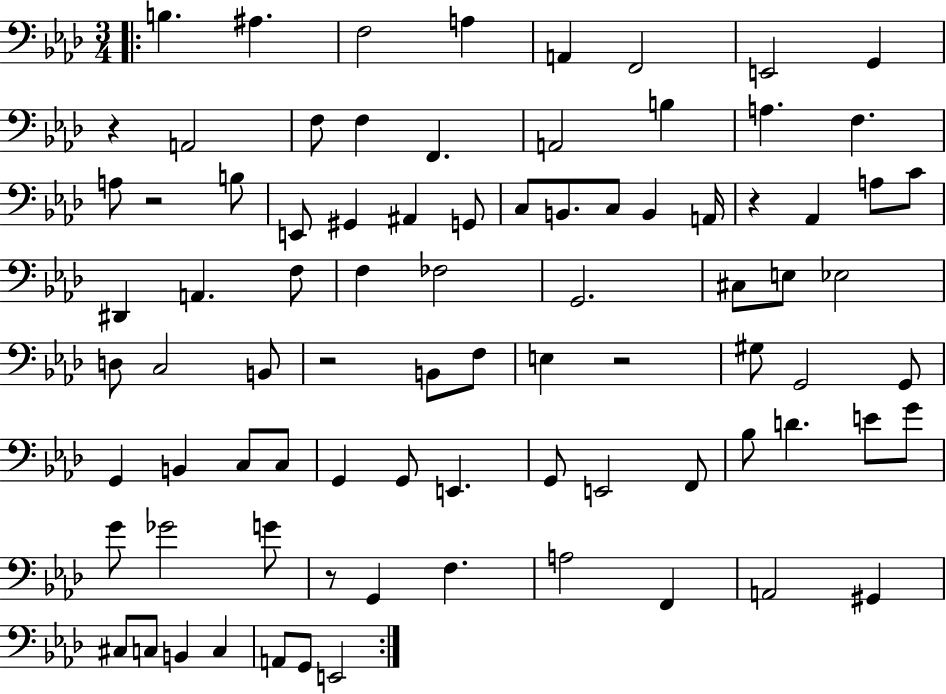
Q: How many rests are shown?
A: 6